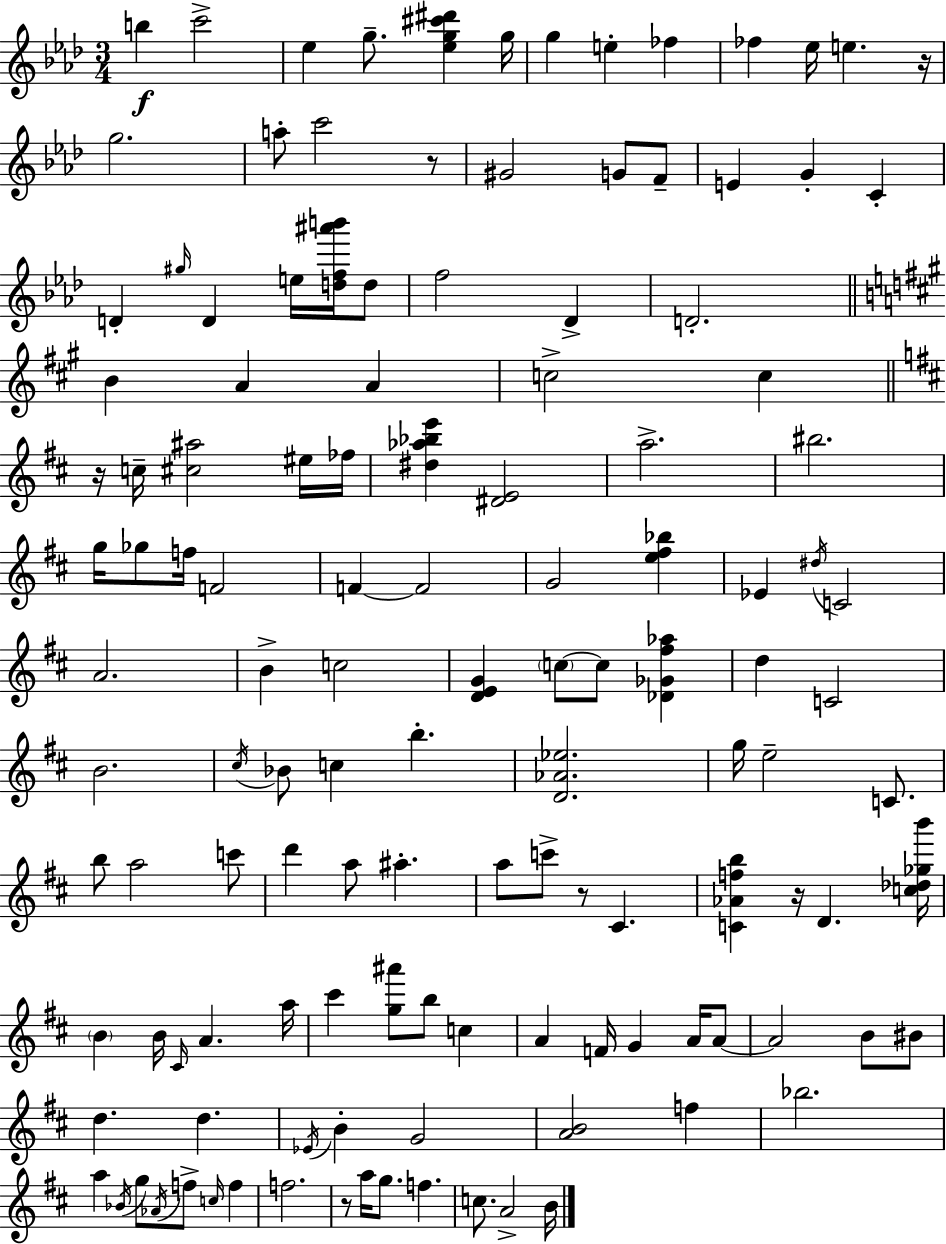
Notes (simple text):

B5/q C6/h Eb5/q G5/e. [Eb5,G5,C#6,D#6]/q G5/s G5/q E5/q Fb5/q Fb5/q Eb5/s E5/q. R/s G5/h. A5/e C6/h R/e G#4/h G4/e F4/e E4/q G4/q C4/q D4/q {G#5/s} D4/q E5/s [D5,F5,A#6,B6]/s D5/e F5/h Db4/q D4/h. B4/q A4/q A4/q C5/h C5/q R/s C5/s [C#5,A#5]/h E#5/s Fb5/s [D#5,Ab5,Bb5,E6]/q [D#4,E4]/h A5/h. B#5/h. G5/s Gb5/e F5/s F4/h F4/q F4/h G4/h [E5,F#5,Bb5]/q Eb4/q {D#5/s} C4/h A4/h. B4/q C5/h [D4,E4,G4]/q C5/e C5/e [Db4,Gb4,F#5,Ab5]/q D5/q C4/h B4/h. {C#5/s} Bb4/e C5/q B5/q. [D4,Ab4,Eb5]/h. G5/s E5/h C4/e. B5/e A5/h C6/e D6/q A5/e A#5/q. A5/e C6/e R/e C#4/q. [C4,Ab4,F5,B5]/q R/s D4/q. [C5,Db5,Gb5,B6]/s B4/q B4/s {C#4/s} A4/q. A5/s C#6/q [G5,A#6]/e B5/e C5/q A4/q F4/s G4/q A4/s A4/e A4/h B4/e B#4/e D5/q. D5/q. {Eb4/s} B4/q G4/h [A4,B4]/h F5/q Bb5/h. A5/q {Bb4/s} G5/e {Ab4/s} F5/e {C5/s} F5/q F5/h. R/e A5/s G5/e. F5/q. C5/e. A4/h B4/s